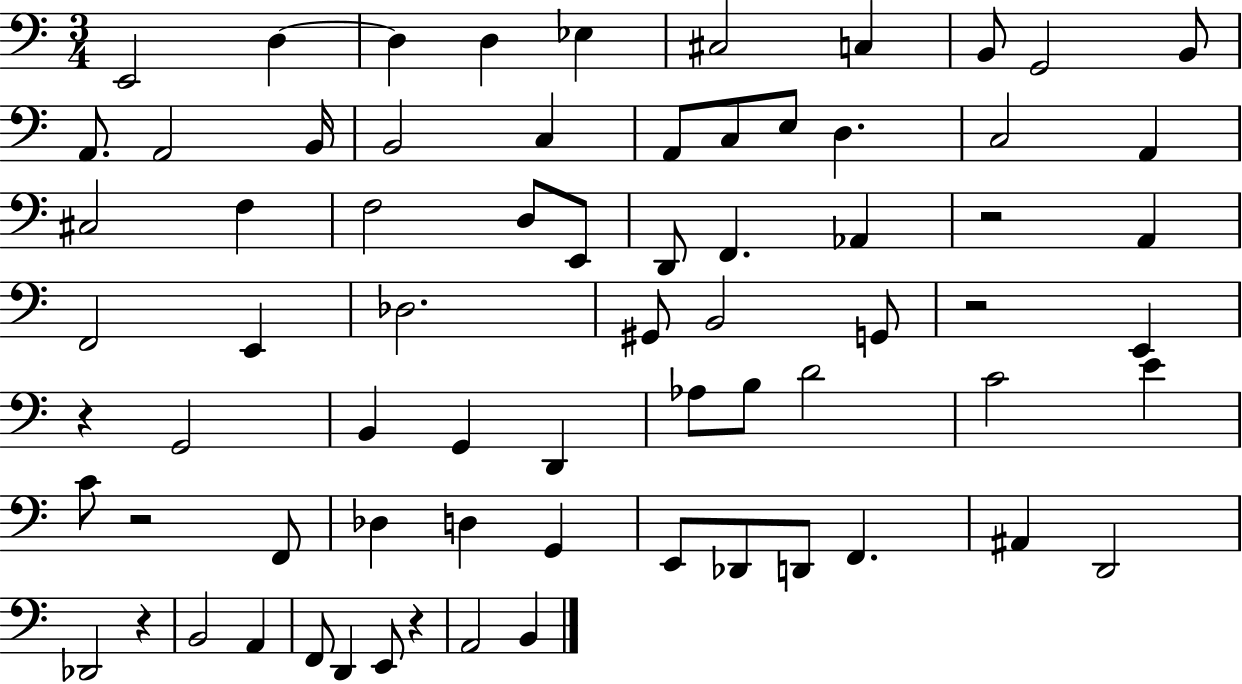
{
  \clef bass
  \numericTimeSignature
  \time 3/4
  \key c \major
  e,2 d4~ | d4 d4 ees4 | cis2 c4 | b,8 g,2 b,8 | \break a,8. a,2 b,16 | b,2 c4 | a,8 c8 e8 d4. | c2 a,4 | \break cis2 f4 | f2 d8 e,8 | d,8 f,4. aes,4 | r2 a,4 | \break f,2 e,4 | des2. | gis,8 b,2 g,8 | r2 e,4 | \break r4 g,2 | b,4 g,4 d,4 | aes8 b8 d'2 | c'2 e'4 | \break c'8 r2 f,8 | des4 d4 g,4 | e,8 des,8 d,8 f,4. | ais,4 d,2 | \break des,2 r4 | b,2 a,4 | f,8 d,4 e,8 r4 | a,2 b,4 | \break \bar "|."
}